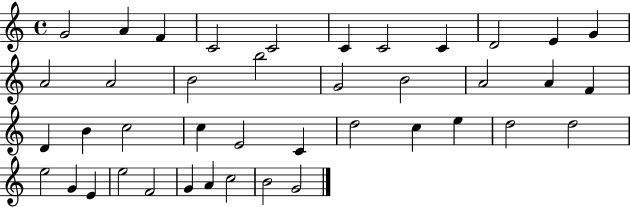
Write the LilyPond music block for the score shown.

{
  \clef treble
  \time 4/4
  \defaultTimeSignature
  \key c \major
  g'2 a'4 f'4 | c'2 c'2 | c'4 c'2 c'4 | d'2 e'4 g'4 | \break a'2 a'2 | b'2 b''2 | g'2 b'2 | a'2 a'4 f'4 | \break d'4 b'4 c''2 | c''4 e'2 c'4 | d''2 c''4 e''4 | d''2 d''2 | \break e''2 g'4 e'4 | e''2 f'2 | g'4 a'4 c''2 | b'2 g'2 | \break \bar "|."
}